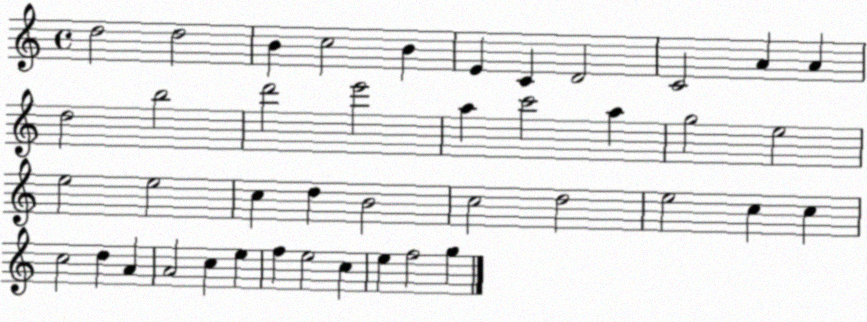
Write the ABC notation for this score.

X:1
T:
M:C
L:1/8
K:C
d4 d4 | B2 c4 B2 | E2 C2 D4 | C4 A2 A2 |
d4 b4 | d'4 e'4 | a2 c'4 a2 | g4 e4 |
e4 e4 | c2 d2 B4 | c4 d4 | e4 c2 c2 |
c4 d2 A2 | A4 c2 e2 | f2 e4 c2 | e2 f4 g2 |]